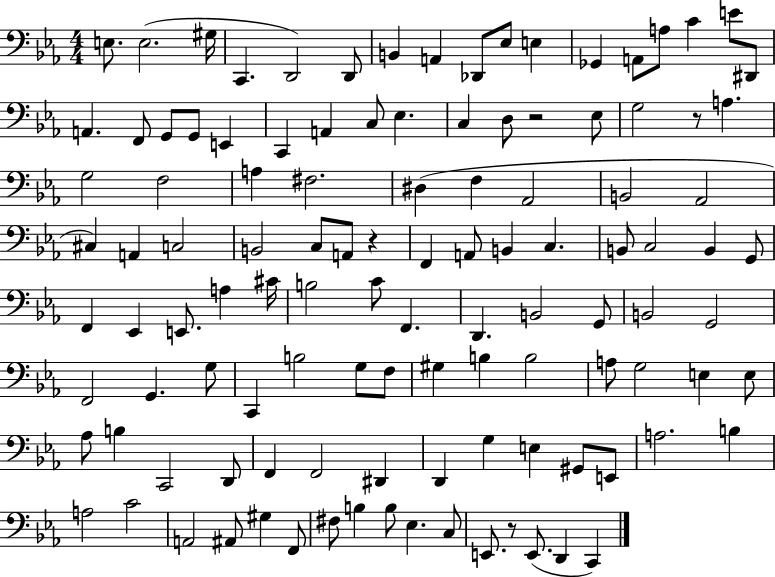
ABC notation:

X:1
T:
M:4/4
L:1/8
K:Eb clef=bass
=E,3/2 (=E,6 ^G,/2 | C,,3 D,,4) D,, | =B,,2 =A,,2 _D,, E, =E,2 | _G,,2 =A,, =A, C2 =E ^D,, |
=A,,3 F,, G,, G,, =E,,2 | C,,2 =A,,2 C, E,3 | C,2 D, z4 E, | G,4 z =A,3 |
G,4 F,4 | =A,2 ^F,6 | (^D,2 F,2 A,,4 | =B,,4 A,,4 |
^C,2) =A,,2 =C,4 | =B,,4 C, =A,, z2 | F,,2 =A,, =B,,2 C,3 | =B,, C,4 =B,,2 G,, |
F,,2 E,,2 =E,,3/2 =A,2 ^C/2 | =B,4 C F,,3 | D,,3 =B,,4 G,, | =B,,4 G,,4 |
F,,4 G,,3 G, | C,,2 =B,4 G, F, | ^G,2 =B,2 =B,4 | =A, G,4 =E,2 =E, |
A, =B,2 C,,4 D,, | F,,2 F,,4 ^D,,2 | D,,2 G,2 =E,2 ^G,, =E,, | =A,6 =B,2 |
=A,4 C4 | =A,,4 ^A,, ^G,2 F,, | ^F, =B,2 =B, E,3 C, | =E,,3/2 z (=E,,3/2 D,,2 C,,2) |]